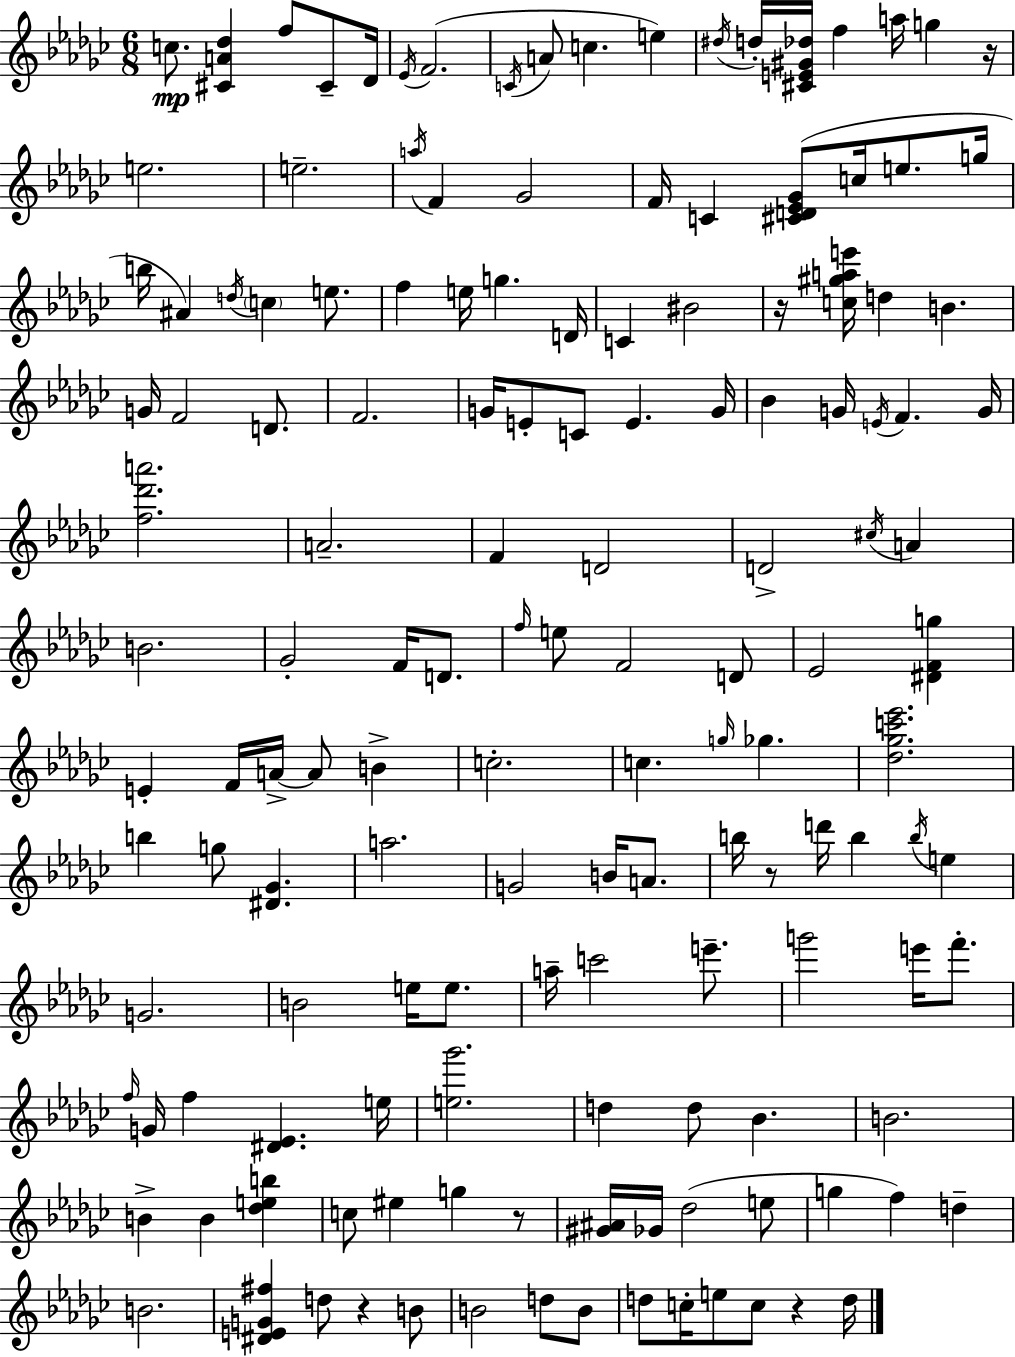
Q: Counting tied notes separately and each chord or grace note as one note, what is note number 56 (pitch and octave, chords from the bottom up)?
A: G4